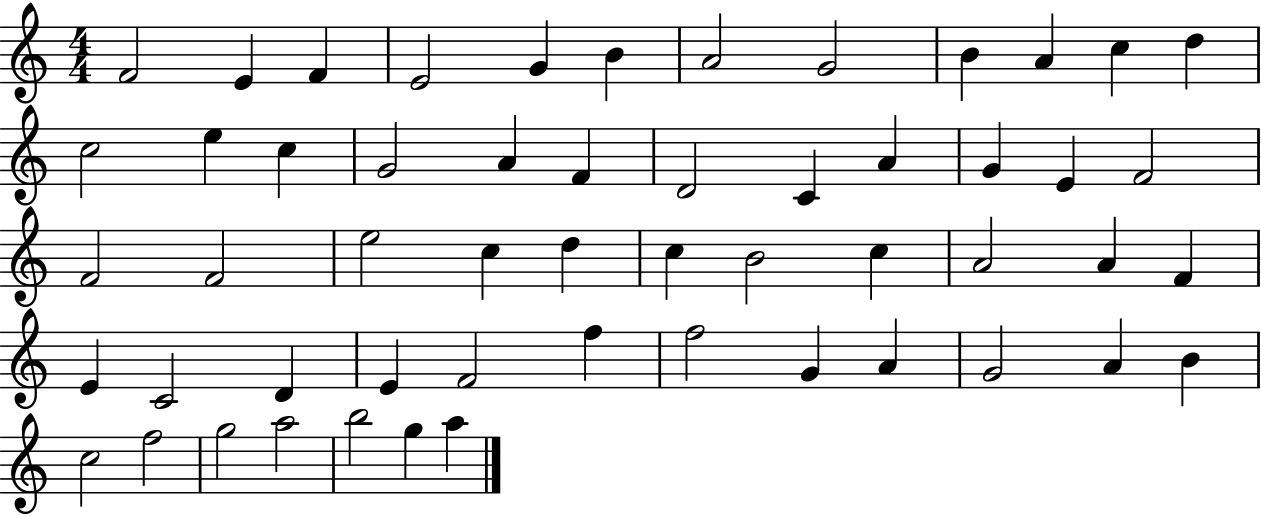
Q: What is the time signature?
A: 4/4